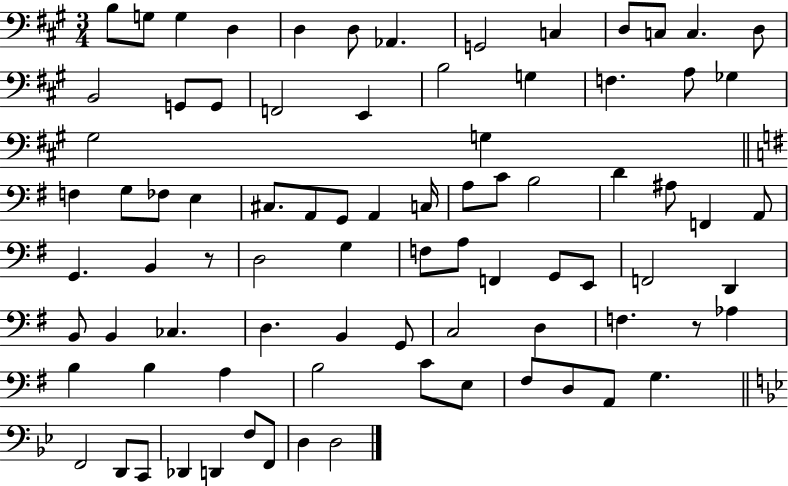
B3/e G3/e G3/q D3/q D3/q D3/e Ab2/q. G2/h C3/q D3/e C3/e C3/q. D3/e B2/h G2/e G2/e F2/h E2/q B3/h G3/q F3/q. A3/e Gb3/q G#3/h G3/q F3/q G3/e Fb3/e E3/q C#3/e. A2/e G2/e A2/q C3/s A3/e C4/e B3/h D4/q A#3/e F2/q A2/e G2/q. B2/q R/e D3/h G3/q F3/e A3/e F2/q G2/e E2/e F2/h D2/q B2/e B2/q Cb3/q. D3/q. B2/q G2/e C3/h D3/q F3/q. R/e Ab3/q B3/q B3/q A3/q B3/h C4/e E3/e F#3/e D3/e A2/e G3/q. F2/h D2/e C2/e Db2/q D2/q F3/e F2/e D3/q D3/h